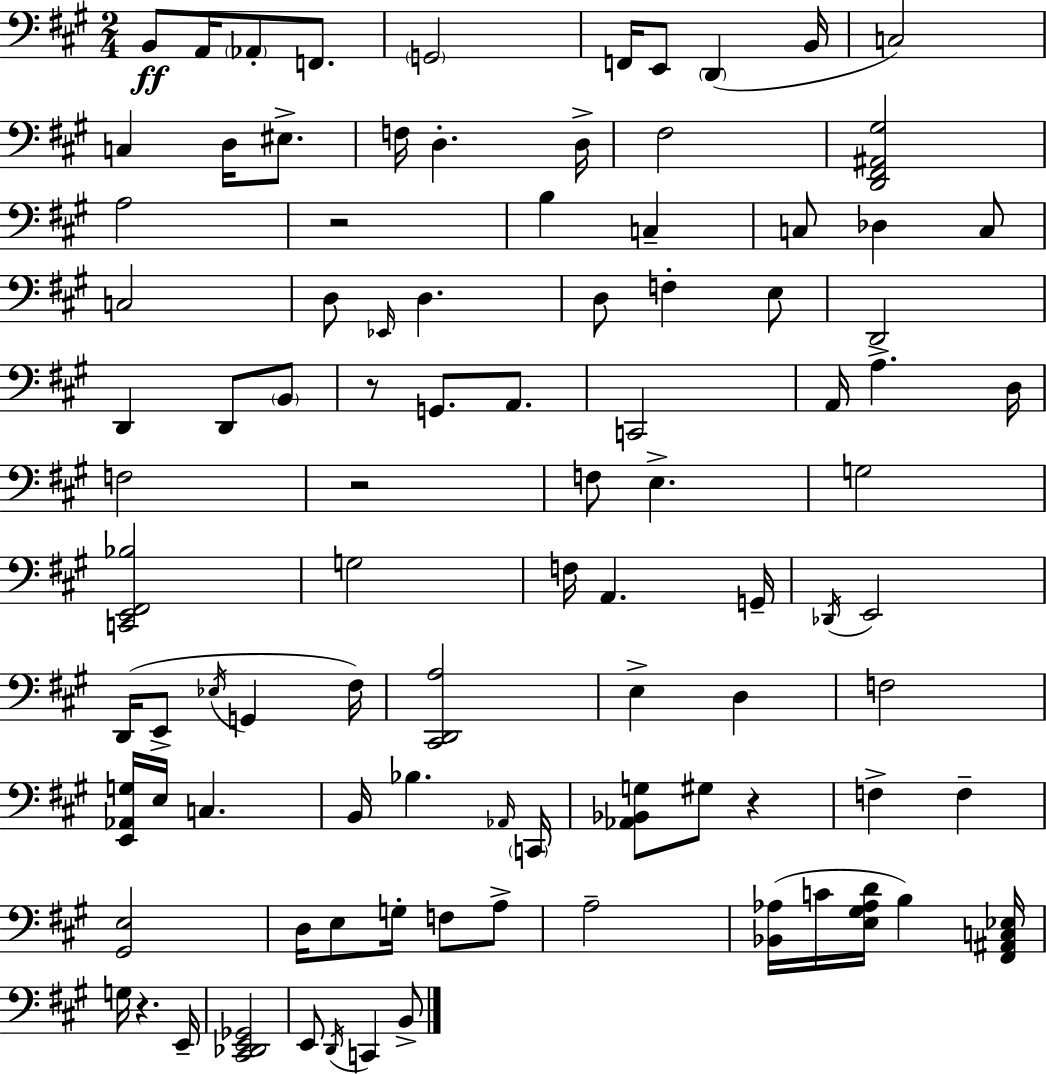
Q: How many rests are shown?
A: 5